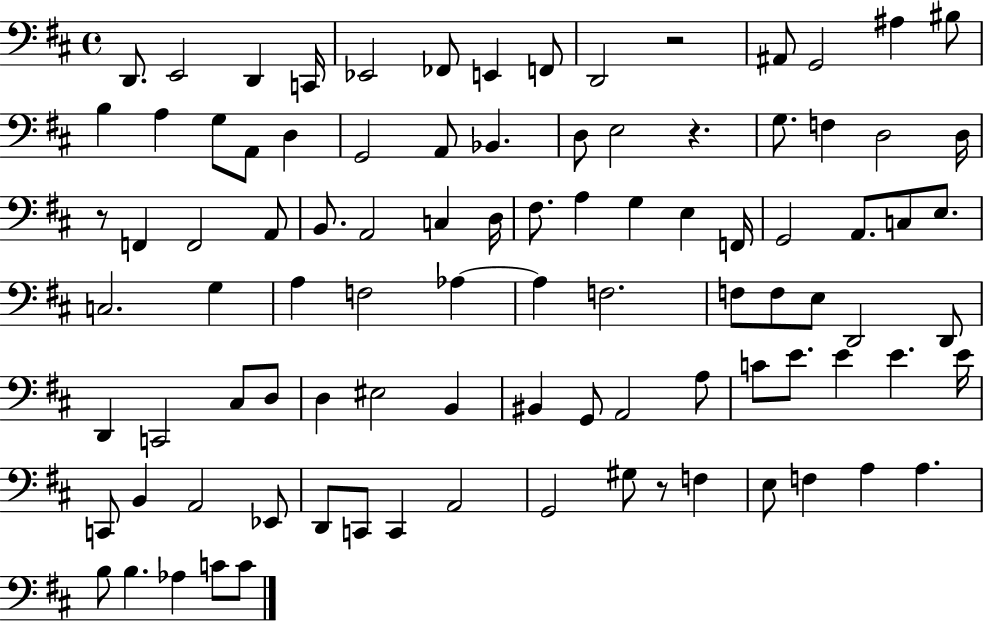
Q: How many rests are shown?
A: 4